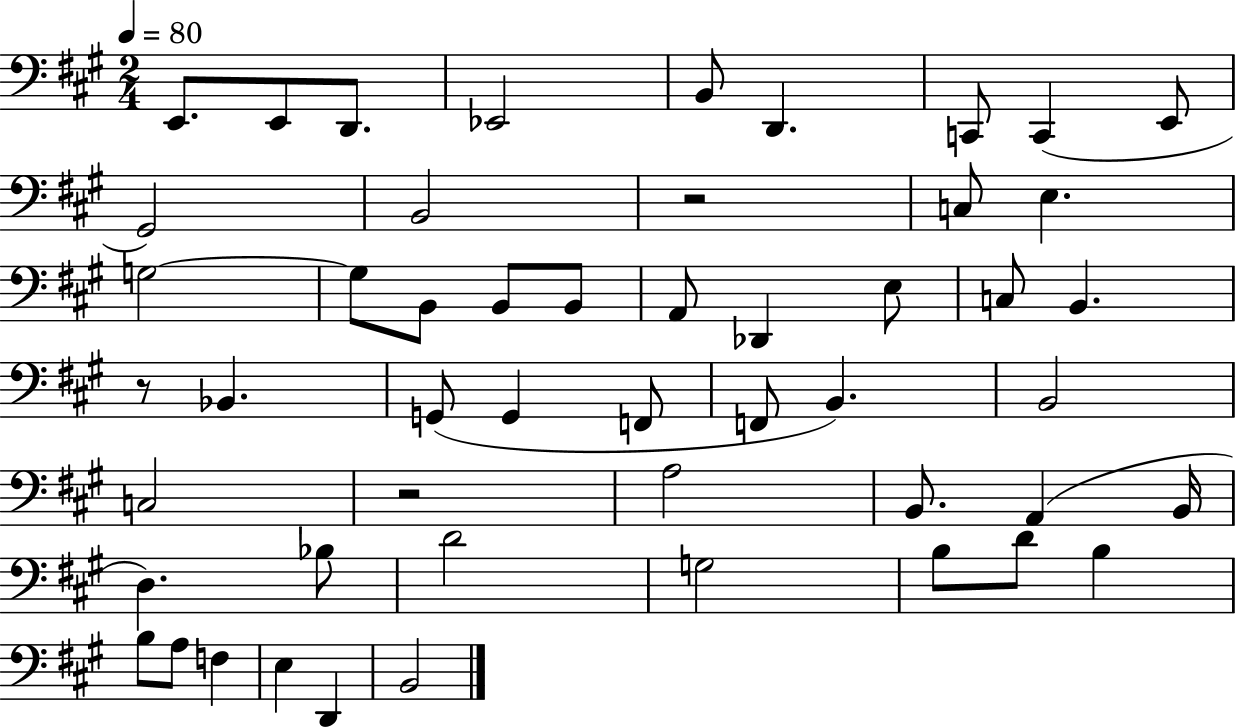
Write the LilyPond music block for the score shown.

{
  \clef bass
  \numericTimeSignature
  \time 2/4
  \key a \major
  \tempo 4 = 80
  e,8. e,8 d,8. | ees,2 | b,8 d,4. | c,8 c,4( e,8 | \break gis,2) | b,2 | r2 | c8 e4. | \break g2~ | g8 b,8 b,8 b,8 | a,8 des,4 e8 | c8 b,4. | \break r8 bes,4. | g,8( g,4 f,8 | f,8 b,4.) | b,2 | \break c2 | r2 | a2 | b,8. a,4( b,16 | \break d4.) bes8 | d'2 | g2 | b8 d'8 b4 | \break b8 a8 f4 | e4 d,4 | b,2 | \bar "|."
}